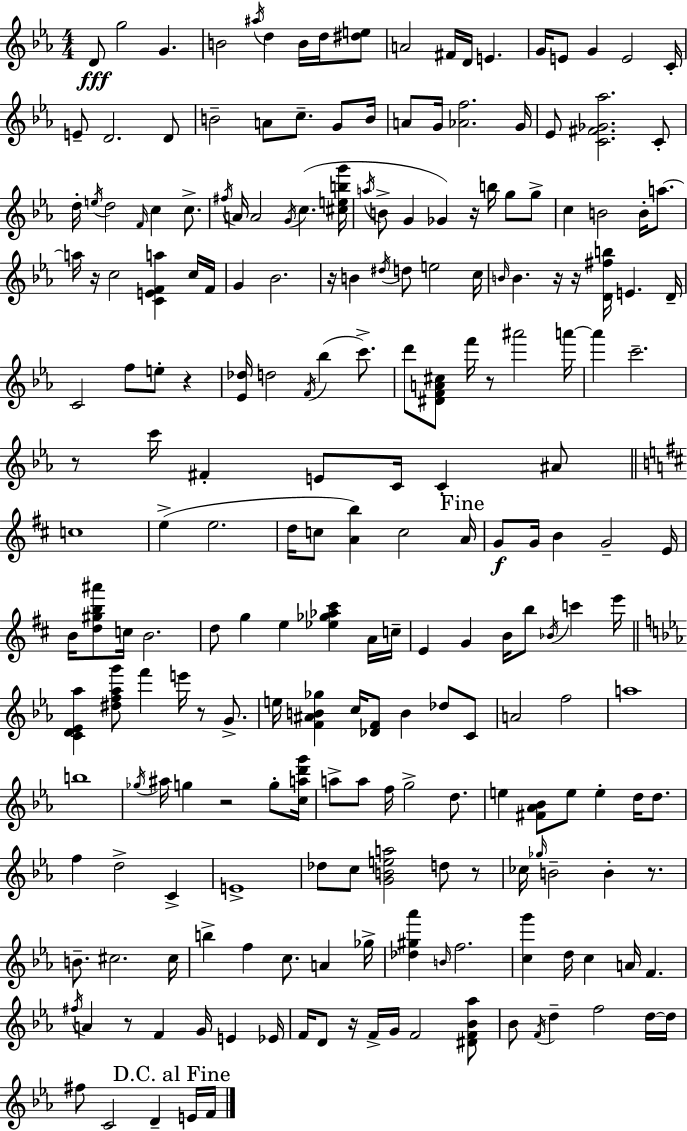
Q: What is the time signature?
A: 4/4